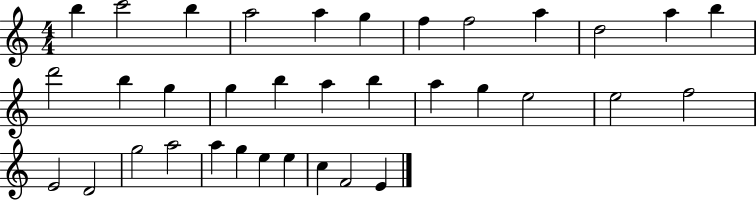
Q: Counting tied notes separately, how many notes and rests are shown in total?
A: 35